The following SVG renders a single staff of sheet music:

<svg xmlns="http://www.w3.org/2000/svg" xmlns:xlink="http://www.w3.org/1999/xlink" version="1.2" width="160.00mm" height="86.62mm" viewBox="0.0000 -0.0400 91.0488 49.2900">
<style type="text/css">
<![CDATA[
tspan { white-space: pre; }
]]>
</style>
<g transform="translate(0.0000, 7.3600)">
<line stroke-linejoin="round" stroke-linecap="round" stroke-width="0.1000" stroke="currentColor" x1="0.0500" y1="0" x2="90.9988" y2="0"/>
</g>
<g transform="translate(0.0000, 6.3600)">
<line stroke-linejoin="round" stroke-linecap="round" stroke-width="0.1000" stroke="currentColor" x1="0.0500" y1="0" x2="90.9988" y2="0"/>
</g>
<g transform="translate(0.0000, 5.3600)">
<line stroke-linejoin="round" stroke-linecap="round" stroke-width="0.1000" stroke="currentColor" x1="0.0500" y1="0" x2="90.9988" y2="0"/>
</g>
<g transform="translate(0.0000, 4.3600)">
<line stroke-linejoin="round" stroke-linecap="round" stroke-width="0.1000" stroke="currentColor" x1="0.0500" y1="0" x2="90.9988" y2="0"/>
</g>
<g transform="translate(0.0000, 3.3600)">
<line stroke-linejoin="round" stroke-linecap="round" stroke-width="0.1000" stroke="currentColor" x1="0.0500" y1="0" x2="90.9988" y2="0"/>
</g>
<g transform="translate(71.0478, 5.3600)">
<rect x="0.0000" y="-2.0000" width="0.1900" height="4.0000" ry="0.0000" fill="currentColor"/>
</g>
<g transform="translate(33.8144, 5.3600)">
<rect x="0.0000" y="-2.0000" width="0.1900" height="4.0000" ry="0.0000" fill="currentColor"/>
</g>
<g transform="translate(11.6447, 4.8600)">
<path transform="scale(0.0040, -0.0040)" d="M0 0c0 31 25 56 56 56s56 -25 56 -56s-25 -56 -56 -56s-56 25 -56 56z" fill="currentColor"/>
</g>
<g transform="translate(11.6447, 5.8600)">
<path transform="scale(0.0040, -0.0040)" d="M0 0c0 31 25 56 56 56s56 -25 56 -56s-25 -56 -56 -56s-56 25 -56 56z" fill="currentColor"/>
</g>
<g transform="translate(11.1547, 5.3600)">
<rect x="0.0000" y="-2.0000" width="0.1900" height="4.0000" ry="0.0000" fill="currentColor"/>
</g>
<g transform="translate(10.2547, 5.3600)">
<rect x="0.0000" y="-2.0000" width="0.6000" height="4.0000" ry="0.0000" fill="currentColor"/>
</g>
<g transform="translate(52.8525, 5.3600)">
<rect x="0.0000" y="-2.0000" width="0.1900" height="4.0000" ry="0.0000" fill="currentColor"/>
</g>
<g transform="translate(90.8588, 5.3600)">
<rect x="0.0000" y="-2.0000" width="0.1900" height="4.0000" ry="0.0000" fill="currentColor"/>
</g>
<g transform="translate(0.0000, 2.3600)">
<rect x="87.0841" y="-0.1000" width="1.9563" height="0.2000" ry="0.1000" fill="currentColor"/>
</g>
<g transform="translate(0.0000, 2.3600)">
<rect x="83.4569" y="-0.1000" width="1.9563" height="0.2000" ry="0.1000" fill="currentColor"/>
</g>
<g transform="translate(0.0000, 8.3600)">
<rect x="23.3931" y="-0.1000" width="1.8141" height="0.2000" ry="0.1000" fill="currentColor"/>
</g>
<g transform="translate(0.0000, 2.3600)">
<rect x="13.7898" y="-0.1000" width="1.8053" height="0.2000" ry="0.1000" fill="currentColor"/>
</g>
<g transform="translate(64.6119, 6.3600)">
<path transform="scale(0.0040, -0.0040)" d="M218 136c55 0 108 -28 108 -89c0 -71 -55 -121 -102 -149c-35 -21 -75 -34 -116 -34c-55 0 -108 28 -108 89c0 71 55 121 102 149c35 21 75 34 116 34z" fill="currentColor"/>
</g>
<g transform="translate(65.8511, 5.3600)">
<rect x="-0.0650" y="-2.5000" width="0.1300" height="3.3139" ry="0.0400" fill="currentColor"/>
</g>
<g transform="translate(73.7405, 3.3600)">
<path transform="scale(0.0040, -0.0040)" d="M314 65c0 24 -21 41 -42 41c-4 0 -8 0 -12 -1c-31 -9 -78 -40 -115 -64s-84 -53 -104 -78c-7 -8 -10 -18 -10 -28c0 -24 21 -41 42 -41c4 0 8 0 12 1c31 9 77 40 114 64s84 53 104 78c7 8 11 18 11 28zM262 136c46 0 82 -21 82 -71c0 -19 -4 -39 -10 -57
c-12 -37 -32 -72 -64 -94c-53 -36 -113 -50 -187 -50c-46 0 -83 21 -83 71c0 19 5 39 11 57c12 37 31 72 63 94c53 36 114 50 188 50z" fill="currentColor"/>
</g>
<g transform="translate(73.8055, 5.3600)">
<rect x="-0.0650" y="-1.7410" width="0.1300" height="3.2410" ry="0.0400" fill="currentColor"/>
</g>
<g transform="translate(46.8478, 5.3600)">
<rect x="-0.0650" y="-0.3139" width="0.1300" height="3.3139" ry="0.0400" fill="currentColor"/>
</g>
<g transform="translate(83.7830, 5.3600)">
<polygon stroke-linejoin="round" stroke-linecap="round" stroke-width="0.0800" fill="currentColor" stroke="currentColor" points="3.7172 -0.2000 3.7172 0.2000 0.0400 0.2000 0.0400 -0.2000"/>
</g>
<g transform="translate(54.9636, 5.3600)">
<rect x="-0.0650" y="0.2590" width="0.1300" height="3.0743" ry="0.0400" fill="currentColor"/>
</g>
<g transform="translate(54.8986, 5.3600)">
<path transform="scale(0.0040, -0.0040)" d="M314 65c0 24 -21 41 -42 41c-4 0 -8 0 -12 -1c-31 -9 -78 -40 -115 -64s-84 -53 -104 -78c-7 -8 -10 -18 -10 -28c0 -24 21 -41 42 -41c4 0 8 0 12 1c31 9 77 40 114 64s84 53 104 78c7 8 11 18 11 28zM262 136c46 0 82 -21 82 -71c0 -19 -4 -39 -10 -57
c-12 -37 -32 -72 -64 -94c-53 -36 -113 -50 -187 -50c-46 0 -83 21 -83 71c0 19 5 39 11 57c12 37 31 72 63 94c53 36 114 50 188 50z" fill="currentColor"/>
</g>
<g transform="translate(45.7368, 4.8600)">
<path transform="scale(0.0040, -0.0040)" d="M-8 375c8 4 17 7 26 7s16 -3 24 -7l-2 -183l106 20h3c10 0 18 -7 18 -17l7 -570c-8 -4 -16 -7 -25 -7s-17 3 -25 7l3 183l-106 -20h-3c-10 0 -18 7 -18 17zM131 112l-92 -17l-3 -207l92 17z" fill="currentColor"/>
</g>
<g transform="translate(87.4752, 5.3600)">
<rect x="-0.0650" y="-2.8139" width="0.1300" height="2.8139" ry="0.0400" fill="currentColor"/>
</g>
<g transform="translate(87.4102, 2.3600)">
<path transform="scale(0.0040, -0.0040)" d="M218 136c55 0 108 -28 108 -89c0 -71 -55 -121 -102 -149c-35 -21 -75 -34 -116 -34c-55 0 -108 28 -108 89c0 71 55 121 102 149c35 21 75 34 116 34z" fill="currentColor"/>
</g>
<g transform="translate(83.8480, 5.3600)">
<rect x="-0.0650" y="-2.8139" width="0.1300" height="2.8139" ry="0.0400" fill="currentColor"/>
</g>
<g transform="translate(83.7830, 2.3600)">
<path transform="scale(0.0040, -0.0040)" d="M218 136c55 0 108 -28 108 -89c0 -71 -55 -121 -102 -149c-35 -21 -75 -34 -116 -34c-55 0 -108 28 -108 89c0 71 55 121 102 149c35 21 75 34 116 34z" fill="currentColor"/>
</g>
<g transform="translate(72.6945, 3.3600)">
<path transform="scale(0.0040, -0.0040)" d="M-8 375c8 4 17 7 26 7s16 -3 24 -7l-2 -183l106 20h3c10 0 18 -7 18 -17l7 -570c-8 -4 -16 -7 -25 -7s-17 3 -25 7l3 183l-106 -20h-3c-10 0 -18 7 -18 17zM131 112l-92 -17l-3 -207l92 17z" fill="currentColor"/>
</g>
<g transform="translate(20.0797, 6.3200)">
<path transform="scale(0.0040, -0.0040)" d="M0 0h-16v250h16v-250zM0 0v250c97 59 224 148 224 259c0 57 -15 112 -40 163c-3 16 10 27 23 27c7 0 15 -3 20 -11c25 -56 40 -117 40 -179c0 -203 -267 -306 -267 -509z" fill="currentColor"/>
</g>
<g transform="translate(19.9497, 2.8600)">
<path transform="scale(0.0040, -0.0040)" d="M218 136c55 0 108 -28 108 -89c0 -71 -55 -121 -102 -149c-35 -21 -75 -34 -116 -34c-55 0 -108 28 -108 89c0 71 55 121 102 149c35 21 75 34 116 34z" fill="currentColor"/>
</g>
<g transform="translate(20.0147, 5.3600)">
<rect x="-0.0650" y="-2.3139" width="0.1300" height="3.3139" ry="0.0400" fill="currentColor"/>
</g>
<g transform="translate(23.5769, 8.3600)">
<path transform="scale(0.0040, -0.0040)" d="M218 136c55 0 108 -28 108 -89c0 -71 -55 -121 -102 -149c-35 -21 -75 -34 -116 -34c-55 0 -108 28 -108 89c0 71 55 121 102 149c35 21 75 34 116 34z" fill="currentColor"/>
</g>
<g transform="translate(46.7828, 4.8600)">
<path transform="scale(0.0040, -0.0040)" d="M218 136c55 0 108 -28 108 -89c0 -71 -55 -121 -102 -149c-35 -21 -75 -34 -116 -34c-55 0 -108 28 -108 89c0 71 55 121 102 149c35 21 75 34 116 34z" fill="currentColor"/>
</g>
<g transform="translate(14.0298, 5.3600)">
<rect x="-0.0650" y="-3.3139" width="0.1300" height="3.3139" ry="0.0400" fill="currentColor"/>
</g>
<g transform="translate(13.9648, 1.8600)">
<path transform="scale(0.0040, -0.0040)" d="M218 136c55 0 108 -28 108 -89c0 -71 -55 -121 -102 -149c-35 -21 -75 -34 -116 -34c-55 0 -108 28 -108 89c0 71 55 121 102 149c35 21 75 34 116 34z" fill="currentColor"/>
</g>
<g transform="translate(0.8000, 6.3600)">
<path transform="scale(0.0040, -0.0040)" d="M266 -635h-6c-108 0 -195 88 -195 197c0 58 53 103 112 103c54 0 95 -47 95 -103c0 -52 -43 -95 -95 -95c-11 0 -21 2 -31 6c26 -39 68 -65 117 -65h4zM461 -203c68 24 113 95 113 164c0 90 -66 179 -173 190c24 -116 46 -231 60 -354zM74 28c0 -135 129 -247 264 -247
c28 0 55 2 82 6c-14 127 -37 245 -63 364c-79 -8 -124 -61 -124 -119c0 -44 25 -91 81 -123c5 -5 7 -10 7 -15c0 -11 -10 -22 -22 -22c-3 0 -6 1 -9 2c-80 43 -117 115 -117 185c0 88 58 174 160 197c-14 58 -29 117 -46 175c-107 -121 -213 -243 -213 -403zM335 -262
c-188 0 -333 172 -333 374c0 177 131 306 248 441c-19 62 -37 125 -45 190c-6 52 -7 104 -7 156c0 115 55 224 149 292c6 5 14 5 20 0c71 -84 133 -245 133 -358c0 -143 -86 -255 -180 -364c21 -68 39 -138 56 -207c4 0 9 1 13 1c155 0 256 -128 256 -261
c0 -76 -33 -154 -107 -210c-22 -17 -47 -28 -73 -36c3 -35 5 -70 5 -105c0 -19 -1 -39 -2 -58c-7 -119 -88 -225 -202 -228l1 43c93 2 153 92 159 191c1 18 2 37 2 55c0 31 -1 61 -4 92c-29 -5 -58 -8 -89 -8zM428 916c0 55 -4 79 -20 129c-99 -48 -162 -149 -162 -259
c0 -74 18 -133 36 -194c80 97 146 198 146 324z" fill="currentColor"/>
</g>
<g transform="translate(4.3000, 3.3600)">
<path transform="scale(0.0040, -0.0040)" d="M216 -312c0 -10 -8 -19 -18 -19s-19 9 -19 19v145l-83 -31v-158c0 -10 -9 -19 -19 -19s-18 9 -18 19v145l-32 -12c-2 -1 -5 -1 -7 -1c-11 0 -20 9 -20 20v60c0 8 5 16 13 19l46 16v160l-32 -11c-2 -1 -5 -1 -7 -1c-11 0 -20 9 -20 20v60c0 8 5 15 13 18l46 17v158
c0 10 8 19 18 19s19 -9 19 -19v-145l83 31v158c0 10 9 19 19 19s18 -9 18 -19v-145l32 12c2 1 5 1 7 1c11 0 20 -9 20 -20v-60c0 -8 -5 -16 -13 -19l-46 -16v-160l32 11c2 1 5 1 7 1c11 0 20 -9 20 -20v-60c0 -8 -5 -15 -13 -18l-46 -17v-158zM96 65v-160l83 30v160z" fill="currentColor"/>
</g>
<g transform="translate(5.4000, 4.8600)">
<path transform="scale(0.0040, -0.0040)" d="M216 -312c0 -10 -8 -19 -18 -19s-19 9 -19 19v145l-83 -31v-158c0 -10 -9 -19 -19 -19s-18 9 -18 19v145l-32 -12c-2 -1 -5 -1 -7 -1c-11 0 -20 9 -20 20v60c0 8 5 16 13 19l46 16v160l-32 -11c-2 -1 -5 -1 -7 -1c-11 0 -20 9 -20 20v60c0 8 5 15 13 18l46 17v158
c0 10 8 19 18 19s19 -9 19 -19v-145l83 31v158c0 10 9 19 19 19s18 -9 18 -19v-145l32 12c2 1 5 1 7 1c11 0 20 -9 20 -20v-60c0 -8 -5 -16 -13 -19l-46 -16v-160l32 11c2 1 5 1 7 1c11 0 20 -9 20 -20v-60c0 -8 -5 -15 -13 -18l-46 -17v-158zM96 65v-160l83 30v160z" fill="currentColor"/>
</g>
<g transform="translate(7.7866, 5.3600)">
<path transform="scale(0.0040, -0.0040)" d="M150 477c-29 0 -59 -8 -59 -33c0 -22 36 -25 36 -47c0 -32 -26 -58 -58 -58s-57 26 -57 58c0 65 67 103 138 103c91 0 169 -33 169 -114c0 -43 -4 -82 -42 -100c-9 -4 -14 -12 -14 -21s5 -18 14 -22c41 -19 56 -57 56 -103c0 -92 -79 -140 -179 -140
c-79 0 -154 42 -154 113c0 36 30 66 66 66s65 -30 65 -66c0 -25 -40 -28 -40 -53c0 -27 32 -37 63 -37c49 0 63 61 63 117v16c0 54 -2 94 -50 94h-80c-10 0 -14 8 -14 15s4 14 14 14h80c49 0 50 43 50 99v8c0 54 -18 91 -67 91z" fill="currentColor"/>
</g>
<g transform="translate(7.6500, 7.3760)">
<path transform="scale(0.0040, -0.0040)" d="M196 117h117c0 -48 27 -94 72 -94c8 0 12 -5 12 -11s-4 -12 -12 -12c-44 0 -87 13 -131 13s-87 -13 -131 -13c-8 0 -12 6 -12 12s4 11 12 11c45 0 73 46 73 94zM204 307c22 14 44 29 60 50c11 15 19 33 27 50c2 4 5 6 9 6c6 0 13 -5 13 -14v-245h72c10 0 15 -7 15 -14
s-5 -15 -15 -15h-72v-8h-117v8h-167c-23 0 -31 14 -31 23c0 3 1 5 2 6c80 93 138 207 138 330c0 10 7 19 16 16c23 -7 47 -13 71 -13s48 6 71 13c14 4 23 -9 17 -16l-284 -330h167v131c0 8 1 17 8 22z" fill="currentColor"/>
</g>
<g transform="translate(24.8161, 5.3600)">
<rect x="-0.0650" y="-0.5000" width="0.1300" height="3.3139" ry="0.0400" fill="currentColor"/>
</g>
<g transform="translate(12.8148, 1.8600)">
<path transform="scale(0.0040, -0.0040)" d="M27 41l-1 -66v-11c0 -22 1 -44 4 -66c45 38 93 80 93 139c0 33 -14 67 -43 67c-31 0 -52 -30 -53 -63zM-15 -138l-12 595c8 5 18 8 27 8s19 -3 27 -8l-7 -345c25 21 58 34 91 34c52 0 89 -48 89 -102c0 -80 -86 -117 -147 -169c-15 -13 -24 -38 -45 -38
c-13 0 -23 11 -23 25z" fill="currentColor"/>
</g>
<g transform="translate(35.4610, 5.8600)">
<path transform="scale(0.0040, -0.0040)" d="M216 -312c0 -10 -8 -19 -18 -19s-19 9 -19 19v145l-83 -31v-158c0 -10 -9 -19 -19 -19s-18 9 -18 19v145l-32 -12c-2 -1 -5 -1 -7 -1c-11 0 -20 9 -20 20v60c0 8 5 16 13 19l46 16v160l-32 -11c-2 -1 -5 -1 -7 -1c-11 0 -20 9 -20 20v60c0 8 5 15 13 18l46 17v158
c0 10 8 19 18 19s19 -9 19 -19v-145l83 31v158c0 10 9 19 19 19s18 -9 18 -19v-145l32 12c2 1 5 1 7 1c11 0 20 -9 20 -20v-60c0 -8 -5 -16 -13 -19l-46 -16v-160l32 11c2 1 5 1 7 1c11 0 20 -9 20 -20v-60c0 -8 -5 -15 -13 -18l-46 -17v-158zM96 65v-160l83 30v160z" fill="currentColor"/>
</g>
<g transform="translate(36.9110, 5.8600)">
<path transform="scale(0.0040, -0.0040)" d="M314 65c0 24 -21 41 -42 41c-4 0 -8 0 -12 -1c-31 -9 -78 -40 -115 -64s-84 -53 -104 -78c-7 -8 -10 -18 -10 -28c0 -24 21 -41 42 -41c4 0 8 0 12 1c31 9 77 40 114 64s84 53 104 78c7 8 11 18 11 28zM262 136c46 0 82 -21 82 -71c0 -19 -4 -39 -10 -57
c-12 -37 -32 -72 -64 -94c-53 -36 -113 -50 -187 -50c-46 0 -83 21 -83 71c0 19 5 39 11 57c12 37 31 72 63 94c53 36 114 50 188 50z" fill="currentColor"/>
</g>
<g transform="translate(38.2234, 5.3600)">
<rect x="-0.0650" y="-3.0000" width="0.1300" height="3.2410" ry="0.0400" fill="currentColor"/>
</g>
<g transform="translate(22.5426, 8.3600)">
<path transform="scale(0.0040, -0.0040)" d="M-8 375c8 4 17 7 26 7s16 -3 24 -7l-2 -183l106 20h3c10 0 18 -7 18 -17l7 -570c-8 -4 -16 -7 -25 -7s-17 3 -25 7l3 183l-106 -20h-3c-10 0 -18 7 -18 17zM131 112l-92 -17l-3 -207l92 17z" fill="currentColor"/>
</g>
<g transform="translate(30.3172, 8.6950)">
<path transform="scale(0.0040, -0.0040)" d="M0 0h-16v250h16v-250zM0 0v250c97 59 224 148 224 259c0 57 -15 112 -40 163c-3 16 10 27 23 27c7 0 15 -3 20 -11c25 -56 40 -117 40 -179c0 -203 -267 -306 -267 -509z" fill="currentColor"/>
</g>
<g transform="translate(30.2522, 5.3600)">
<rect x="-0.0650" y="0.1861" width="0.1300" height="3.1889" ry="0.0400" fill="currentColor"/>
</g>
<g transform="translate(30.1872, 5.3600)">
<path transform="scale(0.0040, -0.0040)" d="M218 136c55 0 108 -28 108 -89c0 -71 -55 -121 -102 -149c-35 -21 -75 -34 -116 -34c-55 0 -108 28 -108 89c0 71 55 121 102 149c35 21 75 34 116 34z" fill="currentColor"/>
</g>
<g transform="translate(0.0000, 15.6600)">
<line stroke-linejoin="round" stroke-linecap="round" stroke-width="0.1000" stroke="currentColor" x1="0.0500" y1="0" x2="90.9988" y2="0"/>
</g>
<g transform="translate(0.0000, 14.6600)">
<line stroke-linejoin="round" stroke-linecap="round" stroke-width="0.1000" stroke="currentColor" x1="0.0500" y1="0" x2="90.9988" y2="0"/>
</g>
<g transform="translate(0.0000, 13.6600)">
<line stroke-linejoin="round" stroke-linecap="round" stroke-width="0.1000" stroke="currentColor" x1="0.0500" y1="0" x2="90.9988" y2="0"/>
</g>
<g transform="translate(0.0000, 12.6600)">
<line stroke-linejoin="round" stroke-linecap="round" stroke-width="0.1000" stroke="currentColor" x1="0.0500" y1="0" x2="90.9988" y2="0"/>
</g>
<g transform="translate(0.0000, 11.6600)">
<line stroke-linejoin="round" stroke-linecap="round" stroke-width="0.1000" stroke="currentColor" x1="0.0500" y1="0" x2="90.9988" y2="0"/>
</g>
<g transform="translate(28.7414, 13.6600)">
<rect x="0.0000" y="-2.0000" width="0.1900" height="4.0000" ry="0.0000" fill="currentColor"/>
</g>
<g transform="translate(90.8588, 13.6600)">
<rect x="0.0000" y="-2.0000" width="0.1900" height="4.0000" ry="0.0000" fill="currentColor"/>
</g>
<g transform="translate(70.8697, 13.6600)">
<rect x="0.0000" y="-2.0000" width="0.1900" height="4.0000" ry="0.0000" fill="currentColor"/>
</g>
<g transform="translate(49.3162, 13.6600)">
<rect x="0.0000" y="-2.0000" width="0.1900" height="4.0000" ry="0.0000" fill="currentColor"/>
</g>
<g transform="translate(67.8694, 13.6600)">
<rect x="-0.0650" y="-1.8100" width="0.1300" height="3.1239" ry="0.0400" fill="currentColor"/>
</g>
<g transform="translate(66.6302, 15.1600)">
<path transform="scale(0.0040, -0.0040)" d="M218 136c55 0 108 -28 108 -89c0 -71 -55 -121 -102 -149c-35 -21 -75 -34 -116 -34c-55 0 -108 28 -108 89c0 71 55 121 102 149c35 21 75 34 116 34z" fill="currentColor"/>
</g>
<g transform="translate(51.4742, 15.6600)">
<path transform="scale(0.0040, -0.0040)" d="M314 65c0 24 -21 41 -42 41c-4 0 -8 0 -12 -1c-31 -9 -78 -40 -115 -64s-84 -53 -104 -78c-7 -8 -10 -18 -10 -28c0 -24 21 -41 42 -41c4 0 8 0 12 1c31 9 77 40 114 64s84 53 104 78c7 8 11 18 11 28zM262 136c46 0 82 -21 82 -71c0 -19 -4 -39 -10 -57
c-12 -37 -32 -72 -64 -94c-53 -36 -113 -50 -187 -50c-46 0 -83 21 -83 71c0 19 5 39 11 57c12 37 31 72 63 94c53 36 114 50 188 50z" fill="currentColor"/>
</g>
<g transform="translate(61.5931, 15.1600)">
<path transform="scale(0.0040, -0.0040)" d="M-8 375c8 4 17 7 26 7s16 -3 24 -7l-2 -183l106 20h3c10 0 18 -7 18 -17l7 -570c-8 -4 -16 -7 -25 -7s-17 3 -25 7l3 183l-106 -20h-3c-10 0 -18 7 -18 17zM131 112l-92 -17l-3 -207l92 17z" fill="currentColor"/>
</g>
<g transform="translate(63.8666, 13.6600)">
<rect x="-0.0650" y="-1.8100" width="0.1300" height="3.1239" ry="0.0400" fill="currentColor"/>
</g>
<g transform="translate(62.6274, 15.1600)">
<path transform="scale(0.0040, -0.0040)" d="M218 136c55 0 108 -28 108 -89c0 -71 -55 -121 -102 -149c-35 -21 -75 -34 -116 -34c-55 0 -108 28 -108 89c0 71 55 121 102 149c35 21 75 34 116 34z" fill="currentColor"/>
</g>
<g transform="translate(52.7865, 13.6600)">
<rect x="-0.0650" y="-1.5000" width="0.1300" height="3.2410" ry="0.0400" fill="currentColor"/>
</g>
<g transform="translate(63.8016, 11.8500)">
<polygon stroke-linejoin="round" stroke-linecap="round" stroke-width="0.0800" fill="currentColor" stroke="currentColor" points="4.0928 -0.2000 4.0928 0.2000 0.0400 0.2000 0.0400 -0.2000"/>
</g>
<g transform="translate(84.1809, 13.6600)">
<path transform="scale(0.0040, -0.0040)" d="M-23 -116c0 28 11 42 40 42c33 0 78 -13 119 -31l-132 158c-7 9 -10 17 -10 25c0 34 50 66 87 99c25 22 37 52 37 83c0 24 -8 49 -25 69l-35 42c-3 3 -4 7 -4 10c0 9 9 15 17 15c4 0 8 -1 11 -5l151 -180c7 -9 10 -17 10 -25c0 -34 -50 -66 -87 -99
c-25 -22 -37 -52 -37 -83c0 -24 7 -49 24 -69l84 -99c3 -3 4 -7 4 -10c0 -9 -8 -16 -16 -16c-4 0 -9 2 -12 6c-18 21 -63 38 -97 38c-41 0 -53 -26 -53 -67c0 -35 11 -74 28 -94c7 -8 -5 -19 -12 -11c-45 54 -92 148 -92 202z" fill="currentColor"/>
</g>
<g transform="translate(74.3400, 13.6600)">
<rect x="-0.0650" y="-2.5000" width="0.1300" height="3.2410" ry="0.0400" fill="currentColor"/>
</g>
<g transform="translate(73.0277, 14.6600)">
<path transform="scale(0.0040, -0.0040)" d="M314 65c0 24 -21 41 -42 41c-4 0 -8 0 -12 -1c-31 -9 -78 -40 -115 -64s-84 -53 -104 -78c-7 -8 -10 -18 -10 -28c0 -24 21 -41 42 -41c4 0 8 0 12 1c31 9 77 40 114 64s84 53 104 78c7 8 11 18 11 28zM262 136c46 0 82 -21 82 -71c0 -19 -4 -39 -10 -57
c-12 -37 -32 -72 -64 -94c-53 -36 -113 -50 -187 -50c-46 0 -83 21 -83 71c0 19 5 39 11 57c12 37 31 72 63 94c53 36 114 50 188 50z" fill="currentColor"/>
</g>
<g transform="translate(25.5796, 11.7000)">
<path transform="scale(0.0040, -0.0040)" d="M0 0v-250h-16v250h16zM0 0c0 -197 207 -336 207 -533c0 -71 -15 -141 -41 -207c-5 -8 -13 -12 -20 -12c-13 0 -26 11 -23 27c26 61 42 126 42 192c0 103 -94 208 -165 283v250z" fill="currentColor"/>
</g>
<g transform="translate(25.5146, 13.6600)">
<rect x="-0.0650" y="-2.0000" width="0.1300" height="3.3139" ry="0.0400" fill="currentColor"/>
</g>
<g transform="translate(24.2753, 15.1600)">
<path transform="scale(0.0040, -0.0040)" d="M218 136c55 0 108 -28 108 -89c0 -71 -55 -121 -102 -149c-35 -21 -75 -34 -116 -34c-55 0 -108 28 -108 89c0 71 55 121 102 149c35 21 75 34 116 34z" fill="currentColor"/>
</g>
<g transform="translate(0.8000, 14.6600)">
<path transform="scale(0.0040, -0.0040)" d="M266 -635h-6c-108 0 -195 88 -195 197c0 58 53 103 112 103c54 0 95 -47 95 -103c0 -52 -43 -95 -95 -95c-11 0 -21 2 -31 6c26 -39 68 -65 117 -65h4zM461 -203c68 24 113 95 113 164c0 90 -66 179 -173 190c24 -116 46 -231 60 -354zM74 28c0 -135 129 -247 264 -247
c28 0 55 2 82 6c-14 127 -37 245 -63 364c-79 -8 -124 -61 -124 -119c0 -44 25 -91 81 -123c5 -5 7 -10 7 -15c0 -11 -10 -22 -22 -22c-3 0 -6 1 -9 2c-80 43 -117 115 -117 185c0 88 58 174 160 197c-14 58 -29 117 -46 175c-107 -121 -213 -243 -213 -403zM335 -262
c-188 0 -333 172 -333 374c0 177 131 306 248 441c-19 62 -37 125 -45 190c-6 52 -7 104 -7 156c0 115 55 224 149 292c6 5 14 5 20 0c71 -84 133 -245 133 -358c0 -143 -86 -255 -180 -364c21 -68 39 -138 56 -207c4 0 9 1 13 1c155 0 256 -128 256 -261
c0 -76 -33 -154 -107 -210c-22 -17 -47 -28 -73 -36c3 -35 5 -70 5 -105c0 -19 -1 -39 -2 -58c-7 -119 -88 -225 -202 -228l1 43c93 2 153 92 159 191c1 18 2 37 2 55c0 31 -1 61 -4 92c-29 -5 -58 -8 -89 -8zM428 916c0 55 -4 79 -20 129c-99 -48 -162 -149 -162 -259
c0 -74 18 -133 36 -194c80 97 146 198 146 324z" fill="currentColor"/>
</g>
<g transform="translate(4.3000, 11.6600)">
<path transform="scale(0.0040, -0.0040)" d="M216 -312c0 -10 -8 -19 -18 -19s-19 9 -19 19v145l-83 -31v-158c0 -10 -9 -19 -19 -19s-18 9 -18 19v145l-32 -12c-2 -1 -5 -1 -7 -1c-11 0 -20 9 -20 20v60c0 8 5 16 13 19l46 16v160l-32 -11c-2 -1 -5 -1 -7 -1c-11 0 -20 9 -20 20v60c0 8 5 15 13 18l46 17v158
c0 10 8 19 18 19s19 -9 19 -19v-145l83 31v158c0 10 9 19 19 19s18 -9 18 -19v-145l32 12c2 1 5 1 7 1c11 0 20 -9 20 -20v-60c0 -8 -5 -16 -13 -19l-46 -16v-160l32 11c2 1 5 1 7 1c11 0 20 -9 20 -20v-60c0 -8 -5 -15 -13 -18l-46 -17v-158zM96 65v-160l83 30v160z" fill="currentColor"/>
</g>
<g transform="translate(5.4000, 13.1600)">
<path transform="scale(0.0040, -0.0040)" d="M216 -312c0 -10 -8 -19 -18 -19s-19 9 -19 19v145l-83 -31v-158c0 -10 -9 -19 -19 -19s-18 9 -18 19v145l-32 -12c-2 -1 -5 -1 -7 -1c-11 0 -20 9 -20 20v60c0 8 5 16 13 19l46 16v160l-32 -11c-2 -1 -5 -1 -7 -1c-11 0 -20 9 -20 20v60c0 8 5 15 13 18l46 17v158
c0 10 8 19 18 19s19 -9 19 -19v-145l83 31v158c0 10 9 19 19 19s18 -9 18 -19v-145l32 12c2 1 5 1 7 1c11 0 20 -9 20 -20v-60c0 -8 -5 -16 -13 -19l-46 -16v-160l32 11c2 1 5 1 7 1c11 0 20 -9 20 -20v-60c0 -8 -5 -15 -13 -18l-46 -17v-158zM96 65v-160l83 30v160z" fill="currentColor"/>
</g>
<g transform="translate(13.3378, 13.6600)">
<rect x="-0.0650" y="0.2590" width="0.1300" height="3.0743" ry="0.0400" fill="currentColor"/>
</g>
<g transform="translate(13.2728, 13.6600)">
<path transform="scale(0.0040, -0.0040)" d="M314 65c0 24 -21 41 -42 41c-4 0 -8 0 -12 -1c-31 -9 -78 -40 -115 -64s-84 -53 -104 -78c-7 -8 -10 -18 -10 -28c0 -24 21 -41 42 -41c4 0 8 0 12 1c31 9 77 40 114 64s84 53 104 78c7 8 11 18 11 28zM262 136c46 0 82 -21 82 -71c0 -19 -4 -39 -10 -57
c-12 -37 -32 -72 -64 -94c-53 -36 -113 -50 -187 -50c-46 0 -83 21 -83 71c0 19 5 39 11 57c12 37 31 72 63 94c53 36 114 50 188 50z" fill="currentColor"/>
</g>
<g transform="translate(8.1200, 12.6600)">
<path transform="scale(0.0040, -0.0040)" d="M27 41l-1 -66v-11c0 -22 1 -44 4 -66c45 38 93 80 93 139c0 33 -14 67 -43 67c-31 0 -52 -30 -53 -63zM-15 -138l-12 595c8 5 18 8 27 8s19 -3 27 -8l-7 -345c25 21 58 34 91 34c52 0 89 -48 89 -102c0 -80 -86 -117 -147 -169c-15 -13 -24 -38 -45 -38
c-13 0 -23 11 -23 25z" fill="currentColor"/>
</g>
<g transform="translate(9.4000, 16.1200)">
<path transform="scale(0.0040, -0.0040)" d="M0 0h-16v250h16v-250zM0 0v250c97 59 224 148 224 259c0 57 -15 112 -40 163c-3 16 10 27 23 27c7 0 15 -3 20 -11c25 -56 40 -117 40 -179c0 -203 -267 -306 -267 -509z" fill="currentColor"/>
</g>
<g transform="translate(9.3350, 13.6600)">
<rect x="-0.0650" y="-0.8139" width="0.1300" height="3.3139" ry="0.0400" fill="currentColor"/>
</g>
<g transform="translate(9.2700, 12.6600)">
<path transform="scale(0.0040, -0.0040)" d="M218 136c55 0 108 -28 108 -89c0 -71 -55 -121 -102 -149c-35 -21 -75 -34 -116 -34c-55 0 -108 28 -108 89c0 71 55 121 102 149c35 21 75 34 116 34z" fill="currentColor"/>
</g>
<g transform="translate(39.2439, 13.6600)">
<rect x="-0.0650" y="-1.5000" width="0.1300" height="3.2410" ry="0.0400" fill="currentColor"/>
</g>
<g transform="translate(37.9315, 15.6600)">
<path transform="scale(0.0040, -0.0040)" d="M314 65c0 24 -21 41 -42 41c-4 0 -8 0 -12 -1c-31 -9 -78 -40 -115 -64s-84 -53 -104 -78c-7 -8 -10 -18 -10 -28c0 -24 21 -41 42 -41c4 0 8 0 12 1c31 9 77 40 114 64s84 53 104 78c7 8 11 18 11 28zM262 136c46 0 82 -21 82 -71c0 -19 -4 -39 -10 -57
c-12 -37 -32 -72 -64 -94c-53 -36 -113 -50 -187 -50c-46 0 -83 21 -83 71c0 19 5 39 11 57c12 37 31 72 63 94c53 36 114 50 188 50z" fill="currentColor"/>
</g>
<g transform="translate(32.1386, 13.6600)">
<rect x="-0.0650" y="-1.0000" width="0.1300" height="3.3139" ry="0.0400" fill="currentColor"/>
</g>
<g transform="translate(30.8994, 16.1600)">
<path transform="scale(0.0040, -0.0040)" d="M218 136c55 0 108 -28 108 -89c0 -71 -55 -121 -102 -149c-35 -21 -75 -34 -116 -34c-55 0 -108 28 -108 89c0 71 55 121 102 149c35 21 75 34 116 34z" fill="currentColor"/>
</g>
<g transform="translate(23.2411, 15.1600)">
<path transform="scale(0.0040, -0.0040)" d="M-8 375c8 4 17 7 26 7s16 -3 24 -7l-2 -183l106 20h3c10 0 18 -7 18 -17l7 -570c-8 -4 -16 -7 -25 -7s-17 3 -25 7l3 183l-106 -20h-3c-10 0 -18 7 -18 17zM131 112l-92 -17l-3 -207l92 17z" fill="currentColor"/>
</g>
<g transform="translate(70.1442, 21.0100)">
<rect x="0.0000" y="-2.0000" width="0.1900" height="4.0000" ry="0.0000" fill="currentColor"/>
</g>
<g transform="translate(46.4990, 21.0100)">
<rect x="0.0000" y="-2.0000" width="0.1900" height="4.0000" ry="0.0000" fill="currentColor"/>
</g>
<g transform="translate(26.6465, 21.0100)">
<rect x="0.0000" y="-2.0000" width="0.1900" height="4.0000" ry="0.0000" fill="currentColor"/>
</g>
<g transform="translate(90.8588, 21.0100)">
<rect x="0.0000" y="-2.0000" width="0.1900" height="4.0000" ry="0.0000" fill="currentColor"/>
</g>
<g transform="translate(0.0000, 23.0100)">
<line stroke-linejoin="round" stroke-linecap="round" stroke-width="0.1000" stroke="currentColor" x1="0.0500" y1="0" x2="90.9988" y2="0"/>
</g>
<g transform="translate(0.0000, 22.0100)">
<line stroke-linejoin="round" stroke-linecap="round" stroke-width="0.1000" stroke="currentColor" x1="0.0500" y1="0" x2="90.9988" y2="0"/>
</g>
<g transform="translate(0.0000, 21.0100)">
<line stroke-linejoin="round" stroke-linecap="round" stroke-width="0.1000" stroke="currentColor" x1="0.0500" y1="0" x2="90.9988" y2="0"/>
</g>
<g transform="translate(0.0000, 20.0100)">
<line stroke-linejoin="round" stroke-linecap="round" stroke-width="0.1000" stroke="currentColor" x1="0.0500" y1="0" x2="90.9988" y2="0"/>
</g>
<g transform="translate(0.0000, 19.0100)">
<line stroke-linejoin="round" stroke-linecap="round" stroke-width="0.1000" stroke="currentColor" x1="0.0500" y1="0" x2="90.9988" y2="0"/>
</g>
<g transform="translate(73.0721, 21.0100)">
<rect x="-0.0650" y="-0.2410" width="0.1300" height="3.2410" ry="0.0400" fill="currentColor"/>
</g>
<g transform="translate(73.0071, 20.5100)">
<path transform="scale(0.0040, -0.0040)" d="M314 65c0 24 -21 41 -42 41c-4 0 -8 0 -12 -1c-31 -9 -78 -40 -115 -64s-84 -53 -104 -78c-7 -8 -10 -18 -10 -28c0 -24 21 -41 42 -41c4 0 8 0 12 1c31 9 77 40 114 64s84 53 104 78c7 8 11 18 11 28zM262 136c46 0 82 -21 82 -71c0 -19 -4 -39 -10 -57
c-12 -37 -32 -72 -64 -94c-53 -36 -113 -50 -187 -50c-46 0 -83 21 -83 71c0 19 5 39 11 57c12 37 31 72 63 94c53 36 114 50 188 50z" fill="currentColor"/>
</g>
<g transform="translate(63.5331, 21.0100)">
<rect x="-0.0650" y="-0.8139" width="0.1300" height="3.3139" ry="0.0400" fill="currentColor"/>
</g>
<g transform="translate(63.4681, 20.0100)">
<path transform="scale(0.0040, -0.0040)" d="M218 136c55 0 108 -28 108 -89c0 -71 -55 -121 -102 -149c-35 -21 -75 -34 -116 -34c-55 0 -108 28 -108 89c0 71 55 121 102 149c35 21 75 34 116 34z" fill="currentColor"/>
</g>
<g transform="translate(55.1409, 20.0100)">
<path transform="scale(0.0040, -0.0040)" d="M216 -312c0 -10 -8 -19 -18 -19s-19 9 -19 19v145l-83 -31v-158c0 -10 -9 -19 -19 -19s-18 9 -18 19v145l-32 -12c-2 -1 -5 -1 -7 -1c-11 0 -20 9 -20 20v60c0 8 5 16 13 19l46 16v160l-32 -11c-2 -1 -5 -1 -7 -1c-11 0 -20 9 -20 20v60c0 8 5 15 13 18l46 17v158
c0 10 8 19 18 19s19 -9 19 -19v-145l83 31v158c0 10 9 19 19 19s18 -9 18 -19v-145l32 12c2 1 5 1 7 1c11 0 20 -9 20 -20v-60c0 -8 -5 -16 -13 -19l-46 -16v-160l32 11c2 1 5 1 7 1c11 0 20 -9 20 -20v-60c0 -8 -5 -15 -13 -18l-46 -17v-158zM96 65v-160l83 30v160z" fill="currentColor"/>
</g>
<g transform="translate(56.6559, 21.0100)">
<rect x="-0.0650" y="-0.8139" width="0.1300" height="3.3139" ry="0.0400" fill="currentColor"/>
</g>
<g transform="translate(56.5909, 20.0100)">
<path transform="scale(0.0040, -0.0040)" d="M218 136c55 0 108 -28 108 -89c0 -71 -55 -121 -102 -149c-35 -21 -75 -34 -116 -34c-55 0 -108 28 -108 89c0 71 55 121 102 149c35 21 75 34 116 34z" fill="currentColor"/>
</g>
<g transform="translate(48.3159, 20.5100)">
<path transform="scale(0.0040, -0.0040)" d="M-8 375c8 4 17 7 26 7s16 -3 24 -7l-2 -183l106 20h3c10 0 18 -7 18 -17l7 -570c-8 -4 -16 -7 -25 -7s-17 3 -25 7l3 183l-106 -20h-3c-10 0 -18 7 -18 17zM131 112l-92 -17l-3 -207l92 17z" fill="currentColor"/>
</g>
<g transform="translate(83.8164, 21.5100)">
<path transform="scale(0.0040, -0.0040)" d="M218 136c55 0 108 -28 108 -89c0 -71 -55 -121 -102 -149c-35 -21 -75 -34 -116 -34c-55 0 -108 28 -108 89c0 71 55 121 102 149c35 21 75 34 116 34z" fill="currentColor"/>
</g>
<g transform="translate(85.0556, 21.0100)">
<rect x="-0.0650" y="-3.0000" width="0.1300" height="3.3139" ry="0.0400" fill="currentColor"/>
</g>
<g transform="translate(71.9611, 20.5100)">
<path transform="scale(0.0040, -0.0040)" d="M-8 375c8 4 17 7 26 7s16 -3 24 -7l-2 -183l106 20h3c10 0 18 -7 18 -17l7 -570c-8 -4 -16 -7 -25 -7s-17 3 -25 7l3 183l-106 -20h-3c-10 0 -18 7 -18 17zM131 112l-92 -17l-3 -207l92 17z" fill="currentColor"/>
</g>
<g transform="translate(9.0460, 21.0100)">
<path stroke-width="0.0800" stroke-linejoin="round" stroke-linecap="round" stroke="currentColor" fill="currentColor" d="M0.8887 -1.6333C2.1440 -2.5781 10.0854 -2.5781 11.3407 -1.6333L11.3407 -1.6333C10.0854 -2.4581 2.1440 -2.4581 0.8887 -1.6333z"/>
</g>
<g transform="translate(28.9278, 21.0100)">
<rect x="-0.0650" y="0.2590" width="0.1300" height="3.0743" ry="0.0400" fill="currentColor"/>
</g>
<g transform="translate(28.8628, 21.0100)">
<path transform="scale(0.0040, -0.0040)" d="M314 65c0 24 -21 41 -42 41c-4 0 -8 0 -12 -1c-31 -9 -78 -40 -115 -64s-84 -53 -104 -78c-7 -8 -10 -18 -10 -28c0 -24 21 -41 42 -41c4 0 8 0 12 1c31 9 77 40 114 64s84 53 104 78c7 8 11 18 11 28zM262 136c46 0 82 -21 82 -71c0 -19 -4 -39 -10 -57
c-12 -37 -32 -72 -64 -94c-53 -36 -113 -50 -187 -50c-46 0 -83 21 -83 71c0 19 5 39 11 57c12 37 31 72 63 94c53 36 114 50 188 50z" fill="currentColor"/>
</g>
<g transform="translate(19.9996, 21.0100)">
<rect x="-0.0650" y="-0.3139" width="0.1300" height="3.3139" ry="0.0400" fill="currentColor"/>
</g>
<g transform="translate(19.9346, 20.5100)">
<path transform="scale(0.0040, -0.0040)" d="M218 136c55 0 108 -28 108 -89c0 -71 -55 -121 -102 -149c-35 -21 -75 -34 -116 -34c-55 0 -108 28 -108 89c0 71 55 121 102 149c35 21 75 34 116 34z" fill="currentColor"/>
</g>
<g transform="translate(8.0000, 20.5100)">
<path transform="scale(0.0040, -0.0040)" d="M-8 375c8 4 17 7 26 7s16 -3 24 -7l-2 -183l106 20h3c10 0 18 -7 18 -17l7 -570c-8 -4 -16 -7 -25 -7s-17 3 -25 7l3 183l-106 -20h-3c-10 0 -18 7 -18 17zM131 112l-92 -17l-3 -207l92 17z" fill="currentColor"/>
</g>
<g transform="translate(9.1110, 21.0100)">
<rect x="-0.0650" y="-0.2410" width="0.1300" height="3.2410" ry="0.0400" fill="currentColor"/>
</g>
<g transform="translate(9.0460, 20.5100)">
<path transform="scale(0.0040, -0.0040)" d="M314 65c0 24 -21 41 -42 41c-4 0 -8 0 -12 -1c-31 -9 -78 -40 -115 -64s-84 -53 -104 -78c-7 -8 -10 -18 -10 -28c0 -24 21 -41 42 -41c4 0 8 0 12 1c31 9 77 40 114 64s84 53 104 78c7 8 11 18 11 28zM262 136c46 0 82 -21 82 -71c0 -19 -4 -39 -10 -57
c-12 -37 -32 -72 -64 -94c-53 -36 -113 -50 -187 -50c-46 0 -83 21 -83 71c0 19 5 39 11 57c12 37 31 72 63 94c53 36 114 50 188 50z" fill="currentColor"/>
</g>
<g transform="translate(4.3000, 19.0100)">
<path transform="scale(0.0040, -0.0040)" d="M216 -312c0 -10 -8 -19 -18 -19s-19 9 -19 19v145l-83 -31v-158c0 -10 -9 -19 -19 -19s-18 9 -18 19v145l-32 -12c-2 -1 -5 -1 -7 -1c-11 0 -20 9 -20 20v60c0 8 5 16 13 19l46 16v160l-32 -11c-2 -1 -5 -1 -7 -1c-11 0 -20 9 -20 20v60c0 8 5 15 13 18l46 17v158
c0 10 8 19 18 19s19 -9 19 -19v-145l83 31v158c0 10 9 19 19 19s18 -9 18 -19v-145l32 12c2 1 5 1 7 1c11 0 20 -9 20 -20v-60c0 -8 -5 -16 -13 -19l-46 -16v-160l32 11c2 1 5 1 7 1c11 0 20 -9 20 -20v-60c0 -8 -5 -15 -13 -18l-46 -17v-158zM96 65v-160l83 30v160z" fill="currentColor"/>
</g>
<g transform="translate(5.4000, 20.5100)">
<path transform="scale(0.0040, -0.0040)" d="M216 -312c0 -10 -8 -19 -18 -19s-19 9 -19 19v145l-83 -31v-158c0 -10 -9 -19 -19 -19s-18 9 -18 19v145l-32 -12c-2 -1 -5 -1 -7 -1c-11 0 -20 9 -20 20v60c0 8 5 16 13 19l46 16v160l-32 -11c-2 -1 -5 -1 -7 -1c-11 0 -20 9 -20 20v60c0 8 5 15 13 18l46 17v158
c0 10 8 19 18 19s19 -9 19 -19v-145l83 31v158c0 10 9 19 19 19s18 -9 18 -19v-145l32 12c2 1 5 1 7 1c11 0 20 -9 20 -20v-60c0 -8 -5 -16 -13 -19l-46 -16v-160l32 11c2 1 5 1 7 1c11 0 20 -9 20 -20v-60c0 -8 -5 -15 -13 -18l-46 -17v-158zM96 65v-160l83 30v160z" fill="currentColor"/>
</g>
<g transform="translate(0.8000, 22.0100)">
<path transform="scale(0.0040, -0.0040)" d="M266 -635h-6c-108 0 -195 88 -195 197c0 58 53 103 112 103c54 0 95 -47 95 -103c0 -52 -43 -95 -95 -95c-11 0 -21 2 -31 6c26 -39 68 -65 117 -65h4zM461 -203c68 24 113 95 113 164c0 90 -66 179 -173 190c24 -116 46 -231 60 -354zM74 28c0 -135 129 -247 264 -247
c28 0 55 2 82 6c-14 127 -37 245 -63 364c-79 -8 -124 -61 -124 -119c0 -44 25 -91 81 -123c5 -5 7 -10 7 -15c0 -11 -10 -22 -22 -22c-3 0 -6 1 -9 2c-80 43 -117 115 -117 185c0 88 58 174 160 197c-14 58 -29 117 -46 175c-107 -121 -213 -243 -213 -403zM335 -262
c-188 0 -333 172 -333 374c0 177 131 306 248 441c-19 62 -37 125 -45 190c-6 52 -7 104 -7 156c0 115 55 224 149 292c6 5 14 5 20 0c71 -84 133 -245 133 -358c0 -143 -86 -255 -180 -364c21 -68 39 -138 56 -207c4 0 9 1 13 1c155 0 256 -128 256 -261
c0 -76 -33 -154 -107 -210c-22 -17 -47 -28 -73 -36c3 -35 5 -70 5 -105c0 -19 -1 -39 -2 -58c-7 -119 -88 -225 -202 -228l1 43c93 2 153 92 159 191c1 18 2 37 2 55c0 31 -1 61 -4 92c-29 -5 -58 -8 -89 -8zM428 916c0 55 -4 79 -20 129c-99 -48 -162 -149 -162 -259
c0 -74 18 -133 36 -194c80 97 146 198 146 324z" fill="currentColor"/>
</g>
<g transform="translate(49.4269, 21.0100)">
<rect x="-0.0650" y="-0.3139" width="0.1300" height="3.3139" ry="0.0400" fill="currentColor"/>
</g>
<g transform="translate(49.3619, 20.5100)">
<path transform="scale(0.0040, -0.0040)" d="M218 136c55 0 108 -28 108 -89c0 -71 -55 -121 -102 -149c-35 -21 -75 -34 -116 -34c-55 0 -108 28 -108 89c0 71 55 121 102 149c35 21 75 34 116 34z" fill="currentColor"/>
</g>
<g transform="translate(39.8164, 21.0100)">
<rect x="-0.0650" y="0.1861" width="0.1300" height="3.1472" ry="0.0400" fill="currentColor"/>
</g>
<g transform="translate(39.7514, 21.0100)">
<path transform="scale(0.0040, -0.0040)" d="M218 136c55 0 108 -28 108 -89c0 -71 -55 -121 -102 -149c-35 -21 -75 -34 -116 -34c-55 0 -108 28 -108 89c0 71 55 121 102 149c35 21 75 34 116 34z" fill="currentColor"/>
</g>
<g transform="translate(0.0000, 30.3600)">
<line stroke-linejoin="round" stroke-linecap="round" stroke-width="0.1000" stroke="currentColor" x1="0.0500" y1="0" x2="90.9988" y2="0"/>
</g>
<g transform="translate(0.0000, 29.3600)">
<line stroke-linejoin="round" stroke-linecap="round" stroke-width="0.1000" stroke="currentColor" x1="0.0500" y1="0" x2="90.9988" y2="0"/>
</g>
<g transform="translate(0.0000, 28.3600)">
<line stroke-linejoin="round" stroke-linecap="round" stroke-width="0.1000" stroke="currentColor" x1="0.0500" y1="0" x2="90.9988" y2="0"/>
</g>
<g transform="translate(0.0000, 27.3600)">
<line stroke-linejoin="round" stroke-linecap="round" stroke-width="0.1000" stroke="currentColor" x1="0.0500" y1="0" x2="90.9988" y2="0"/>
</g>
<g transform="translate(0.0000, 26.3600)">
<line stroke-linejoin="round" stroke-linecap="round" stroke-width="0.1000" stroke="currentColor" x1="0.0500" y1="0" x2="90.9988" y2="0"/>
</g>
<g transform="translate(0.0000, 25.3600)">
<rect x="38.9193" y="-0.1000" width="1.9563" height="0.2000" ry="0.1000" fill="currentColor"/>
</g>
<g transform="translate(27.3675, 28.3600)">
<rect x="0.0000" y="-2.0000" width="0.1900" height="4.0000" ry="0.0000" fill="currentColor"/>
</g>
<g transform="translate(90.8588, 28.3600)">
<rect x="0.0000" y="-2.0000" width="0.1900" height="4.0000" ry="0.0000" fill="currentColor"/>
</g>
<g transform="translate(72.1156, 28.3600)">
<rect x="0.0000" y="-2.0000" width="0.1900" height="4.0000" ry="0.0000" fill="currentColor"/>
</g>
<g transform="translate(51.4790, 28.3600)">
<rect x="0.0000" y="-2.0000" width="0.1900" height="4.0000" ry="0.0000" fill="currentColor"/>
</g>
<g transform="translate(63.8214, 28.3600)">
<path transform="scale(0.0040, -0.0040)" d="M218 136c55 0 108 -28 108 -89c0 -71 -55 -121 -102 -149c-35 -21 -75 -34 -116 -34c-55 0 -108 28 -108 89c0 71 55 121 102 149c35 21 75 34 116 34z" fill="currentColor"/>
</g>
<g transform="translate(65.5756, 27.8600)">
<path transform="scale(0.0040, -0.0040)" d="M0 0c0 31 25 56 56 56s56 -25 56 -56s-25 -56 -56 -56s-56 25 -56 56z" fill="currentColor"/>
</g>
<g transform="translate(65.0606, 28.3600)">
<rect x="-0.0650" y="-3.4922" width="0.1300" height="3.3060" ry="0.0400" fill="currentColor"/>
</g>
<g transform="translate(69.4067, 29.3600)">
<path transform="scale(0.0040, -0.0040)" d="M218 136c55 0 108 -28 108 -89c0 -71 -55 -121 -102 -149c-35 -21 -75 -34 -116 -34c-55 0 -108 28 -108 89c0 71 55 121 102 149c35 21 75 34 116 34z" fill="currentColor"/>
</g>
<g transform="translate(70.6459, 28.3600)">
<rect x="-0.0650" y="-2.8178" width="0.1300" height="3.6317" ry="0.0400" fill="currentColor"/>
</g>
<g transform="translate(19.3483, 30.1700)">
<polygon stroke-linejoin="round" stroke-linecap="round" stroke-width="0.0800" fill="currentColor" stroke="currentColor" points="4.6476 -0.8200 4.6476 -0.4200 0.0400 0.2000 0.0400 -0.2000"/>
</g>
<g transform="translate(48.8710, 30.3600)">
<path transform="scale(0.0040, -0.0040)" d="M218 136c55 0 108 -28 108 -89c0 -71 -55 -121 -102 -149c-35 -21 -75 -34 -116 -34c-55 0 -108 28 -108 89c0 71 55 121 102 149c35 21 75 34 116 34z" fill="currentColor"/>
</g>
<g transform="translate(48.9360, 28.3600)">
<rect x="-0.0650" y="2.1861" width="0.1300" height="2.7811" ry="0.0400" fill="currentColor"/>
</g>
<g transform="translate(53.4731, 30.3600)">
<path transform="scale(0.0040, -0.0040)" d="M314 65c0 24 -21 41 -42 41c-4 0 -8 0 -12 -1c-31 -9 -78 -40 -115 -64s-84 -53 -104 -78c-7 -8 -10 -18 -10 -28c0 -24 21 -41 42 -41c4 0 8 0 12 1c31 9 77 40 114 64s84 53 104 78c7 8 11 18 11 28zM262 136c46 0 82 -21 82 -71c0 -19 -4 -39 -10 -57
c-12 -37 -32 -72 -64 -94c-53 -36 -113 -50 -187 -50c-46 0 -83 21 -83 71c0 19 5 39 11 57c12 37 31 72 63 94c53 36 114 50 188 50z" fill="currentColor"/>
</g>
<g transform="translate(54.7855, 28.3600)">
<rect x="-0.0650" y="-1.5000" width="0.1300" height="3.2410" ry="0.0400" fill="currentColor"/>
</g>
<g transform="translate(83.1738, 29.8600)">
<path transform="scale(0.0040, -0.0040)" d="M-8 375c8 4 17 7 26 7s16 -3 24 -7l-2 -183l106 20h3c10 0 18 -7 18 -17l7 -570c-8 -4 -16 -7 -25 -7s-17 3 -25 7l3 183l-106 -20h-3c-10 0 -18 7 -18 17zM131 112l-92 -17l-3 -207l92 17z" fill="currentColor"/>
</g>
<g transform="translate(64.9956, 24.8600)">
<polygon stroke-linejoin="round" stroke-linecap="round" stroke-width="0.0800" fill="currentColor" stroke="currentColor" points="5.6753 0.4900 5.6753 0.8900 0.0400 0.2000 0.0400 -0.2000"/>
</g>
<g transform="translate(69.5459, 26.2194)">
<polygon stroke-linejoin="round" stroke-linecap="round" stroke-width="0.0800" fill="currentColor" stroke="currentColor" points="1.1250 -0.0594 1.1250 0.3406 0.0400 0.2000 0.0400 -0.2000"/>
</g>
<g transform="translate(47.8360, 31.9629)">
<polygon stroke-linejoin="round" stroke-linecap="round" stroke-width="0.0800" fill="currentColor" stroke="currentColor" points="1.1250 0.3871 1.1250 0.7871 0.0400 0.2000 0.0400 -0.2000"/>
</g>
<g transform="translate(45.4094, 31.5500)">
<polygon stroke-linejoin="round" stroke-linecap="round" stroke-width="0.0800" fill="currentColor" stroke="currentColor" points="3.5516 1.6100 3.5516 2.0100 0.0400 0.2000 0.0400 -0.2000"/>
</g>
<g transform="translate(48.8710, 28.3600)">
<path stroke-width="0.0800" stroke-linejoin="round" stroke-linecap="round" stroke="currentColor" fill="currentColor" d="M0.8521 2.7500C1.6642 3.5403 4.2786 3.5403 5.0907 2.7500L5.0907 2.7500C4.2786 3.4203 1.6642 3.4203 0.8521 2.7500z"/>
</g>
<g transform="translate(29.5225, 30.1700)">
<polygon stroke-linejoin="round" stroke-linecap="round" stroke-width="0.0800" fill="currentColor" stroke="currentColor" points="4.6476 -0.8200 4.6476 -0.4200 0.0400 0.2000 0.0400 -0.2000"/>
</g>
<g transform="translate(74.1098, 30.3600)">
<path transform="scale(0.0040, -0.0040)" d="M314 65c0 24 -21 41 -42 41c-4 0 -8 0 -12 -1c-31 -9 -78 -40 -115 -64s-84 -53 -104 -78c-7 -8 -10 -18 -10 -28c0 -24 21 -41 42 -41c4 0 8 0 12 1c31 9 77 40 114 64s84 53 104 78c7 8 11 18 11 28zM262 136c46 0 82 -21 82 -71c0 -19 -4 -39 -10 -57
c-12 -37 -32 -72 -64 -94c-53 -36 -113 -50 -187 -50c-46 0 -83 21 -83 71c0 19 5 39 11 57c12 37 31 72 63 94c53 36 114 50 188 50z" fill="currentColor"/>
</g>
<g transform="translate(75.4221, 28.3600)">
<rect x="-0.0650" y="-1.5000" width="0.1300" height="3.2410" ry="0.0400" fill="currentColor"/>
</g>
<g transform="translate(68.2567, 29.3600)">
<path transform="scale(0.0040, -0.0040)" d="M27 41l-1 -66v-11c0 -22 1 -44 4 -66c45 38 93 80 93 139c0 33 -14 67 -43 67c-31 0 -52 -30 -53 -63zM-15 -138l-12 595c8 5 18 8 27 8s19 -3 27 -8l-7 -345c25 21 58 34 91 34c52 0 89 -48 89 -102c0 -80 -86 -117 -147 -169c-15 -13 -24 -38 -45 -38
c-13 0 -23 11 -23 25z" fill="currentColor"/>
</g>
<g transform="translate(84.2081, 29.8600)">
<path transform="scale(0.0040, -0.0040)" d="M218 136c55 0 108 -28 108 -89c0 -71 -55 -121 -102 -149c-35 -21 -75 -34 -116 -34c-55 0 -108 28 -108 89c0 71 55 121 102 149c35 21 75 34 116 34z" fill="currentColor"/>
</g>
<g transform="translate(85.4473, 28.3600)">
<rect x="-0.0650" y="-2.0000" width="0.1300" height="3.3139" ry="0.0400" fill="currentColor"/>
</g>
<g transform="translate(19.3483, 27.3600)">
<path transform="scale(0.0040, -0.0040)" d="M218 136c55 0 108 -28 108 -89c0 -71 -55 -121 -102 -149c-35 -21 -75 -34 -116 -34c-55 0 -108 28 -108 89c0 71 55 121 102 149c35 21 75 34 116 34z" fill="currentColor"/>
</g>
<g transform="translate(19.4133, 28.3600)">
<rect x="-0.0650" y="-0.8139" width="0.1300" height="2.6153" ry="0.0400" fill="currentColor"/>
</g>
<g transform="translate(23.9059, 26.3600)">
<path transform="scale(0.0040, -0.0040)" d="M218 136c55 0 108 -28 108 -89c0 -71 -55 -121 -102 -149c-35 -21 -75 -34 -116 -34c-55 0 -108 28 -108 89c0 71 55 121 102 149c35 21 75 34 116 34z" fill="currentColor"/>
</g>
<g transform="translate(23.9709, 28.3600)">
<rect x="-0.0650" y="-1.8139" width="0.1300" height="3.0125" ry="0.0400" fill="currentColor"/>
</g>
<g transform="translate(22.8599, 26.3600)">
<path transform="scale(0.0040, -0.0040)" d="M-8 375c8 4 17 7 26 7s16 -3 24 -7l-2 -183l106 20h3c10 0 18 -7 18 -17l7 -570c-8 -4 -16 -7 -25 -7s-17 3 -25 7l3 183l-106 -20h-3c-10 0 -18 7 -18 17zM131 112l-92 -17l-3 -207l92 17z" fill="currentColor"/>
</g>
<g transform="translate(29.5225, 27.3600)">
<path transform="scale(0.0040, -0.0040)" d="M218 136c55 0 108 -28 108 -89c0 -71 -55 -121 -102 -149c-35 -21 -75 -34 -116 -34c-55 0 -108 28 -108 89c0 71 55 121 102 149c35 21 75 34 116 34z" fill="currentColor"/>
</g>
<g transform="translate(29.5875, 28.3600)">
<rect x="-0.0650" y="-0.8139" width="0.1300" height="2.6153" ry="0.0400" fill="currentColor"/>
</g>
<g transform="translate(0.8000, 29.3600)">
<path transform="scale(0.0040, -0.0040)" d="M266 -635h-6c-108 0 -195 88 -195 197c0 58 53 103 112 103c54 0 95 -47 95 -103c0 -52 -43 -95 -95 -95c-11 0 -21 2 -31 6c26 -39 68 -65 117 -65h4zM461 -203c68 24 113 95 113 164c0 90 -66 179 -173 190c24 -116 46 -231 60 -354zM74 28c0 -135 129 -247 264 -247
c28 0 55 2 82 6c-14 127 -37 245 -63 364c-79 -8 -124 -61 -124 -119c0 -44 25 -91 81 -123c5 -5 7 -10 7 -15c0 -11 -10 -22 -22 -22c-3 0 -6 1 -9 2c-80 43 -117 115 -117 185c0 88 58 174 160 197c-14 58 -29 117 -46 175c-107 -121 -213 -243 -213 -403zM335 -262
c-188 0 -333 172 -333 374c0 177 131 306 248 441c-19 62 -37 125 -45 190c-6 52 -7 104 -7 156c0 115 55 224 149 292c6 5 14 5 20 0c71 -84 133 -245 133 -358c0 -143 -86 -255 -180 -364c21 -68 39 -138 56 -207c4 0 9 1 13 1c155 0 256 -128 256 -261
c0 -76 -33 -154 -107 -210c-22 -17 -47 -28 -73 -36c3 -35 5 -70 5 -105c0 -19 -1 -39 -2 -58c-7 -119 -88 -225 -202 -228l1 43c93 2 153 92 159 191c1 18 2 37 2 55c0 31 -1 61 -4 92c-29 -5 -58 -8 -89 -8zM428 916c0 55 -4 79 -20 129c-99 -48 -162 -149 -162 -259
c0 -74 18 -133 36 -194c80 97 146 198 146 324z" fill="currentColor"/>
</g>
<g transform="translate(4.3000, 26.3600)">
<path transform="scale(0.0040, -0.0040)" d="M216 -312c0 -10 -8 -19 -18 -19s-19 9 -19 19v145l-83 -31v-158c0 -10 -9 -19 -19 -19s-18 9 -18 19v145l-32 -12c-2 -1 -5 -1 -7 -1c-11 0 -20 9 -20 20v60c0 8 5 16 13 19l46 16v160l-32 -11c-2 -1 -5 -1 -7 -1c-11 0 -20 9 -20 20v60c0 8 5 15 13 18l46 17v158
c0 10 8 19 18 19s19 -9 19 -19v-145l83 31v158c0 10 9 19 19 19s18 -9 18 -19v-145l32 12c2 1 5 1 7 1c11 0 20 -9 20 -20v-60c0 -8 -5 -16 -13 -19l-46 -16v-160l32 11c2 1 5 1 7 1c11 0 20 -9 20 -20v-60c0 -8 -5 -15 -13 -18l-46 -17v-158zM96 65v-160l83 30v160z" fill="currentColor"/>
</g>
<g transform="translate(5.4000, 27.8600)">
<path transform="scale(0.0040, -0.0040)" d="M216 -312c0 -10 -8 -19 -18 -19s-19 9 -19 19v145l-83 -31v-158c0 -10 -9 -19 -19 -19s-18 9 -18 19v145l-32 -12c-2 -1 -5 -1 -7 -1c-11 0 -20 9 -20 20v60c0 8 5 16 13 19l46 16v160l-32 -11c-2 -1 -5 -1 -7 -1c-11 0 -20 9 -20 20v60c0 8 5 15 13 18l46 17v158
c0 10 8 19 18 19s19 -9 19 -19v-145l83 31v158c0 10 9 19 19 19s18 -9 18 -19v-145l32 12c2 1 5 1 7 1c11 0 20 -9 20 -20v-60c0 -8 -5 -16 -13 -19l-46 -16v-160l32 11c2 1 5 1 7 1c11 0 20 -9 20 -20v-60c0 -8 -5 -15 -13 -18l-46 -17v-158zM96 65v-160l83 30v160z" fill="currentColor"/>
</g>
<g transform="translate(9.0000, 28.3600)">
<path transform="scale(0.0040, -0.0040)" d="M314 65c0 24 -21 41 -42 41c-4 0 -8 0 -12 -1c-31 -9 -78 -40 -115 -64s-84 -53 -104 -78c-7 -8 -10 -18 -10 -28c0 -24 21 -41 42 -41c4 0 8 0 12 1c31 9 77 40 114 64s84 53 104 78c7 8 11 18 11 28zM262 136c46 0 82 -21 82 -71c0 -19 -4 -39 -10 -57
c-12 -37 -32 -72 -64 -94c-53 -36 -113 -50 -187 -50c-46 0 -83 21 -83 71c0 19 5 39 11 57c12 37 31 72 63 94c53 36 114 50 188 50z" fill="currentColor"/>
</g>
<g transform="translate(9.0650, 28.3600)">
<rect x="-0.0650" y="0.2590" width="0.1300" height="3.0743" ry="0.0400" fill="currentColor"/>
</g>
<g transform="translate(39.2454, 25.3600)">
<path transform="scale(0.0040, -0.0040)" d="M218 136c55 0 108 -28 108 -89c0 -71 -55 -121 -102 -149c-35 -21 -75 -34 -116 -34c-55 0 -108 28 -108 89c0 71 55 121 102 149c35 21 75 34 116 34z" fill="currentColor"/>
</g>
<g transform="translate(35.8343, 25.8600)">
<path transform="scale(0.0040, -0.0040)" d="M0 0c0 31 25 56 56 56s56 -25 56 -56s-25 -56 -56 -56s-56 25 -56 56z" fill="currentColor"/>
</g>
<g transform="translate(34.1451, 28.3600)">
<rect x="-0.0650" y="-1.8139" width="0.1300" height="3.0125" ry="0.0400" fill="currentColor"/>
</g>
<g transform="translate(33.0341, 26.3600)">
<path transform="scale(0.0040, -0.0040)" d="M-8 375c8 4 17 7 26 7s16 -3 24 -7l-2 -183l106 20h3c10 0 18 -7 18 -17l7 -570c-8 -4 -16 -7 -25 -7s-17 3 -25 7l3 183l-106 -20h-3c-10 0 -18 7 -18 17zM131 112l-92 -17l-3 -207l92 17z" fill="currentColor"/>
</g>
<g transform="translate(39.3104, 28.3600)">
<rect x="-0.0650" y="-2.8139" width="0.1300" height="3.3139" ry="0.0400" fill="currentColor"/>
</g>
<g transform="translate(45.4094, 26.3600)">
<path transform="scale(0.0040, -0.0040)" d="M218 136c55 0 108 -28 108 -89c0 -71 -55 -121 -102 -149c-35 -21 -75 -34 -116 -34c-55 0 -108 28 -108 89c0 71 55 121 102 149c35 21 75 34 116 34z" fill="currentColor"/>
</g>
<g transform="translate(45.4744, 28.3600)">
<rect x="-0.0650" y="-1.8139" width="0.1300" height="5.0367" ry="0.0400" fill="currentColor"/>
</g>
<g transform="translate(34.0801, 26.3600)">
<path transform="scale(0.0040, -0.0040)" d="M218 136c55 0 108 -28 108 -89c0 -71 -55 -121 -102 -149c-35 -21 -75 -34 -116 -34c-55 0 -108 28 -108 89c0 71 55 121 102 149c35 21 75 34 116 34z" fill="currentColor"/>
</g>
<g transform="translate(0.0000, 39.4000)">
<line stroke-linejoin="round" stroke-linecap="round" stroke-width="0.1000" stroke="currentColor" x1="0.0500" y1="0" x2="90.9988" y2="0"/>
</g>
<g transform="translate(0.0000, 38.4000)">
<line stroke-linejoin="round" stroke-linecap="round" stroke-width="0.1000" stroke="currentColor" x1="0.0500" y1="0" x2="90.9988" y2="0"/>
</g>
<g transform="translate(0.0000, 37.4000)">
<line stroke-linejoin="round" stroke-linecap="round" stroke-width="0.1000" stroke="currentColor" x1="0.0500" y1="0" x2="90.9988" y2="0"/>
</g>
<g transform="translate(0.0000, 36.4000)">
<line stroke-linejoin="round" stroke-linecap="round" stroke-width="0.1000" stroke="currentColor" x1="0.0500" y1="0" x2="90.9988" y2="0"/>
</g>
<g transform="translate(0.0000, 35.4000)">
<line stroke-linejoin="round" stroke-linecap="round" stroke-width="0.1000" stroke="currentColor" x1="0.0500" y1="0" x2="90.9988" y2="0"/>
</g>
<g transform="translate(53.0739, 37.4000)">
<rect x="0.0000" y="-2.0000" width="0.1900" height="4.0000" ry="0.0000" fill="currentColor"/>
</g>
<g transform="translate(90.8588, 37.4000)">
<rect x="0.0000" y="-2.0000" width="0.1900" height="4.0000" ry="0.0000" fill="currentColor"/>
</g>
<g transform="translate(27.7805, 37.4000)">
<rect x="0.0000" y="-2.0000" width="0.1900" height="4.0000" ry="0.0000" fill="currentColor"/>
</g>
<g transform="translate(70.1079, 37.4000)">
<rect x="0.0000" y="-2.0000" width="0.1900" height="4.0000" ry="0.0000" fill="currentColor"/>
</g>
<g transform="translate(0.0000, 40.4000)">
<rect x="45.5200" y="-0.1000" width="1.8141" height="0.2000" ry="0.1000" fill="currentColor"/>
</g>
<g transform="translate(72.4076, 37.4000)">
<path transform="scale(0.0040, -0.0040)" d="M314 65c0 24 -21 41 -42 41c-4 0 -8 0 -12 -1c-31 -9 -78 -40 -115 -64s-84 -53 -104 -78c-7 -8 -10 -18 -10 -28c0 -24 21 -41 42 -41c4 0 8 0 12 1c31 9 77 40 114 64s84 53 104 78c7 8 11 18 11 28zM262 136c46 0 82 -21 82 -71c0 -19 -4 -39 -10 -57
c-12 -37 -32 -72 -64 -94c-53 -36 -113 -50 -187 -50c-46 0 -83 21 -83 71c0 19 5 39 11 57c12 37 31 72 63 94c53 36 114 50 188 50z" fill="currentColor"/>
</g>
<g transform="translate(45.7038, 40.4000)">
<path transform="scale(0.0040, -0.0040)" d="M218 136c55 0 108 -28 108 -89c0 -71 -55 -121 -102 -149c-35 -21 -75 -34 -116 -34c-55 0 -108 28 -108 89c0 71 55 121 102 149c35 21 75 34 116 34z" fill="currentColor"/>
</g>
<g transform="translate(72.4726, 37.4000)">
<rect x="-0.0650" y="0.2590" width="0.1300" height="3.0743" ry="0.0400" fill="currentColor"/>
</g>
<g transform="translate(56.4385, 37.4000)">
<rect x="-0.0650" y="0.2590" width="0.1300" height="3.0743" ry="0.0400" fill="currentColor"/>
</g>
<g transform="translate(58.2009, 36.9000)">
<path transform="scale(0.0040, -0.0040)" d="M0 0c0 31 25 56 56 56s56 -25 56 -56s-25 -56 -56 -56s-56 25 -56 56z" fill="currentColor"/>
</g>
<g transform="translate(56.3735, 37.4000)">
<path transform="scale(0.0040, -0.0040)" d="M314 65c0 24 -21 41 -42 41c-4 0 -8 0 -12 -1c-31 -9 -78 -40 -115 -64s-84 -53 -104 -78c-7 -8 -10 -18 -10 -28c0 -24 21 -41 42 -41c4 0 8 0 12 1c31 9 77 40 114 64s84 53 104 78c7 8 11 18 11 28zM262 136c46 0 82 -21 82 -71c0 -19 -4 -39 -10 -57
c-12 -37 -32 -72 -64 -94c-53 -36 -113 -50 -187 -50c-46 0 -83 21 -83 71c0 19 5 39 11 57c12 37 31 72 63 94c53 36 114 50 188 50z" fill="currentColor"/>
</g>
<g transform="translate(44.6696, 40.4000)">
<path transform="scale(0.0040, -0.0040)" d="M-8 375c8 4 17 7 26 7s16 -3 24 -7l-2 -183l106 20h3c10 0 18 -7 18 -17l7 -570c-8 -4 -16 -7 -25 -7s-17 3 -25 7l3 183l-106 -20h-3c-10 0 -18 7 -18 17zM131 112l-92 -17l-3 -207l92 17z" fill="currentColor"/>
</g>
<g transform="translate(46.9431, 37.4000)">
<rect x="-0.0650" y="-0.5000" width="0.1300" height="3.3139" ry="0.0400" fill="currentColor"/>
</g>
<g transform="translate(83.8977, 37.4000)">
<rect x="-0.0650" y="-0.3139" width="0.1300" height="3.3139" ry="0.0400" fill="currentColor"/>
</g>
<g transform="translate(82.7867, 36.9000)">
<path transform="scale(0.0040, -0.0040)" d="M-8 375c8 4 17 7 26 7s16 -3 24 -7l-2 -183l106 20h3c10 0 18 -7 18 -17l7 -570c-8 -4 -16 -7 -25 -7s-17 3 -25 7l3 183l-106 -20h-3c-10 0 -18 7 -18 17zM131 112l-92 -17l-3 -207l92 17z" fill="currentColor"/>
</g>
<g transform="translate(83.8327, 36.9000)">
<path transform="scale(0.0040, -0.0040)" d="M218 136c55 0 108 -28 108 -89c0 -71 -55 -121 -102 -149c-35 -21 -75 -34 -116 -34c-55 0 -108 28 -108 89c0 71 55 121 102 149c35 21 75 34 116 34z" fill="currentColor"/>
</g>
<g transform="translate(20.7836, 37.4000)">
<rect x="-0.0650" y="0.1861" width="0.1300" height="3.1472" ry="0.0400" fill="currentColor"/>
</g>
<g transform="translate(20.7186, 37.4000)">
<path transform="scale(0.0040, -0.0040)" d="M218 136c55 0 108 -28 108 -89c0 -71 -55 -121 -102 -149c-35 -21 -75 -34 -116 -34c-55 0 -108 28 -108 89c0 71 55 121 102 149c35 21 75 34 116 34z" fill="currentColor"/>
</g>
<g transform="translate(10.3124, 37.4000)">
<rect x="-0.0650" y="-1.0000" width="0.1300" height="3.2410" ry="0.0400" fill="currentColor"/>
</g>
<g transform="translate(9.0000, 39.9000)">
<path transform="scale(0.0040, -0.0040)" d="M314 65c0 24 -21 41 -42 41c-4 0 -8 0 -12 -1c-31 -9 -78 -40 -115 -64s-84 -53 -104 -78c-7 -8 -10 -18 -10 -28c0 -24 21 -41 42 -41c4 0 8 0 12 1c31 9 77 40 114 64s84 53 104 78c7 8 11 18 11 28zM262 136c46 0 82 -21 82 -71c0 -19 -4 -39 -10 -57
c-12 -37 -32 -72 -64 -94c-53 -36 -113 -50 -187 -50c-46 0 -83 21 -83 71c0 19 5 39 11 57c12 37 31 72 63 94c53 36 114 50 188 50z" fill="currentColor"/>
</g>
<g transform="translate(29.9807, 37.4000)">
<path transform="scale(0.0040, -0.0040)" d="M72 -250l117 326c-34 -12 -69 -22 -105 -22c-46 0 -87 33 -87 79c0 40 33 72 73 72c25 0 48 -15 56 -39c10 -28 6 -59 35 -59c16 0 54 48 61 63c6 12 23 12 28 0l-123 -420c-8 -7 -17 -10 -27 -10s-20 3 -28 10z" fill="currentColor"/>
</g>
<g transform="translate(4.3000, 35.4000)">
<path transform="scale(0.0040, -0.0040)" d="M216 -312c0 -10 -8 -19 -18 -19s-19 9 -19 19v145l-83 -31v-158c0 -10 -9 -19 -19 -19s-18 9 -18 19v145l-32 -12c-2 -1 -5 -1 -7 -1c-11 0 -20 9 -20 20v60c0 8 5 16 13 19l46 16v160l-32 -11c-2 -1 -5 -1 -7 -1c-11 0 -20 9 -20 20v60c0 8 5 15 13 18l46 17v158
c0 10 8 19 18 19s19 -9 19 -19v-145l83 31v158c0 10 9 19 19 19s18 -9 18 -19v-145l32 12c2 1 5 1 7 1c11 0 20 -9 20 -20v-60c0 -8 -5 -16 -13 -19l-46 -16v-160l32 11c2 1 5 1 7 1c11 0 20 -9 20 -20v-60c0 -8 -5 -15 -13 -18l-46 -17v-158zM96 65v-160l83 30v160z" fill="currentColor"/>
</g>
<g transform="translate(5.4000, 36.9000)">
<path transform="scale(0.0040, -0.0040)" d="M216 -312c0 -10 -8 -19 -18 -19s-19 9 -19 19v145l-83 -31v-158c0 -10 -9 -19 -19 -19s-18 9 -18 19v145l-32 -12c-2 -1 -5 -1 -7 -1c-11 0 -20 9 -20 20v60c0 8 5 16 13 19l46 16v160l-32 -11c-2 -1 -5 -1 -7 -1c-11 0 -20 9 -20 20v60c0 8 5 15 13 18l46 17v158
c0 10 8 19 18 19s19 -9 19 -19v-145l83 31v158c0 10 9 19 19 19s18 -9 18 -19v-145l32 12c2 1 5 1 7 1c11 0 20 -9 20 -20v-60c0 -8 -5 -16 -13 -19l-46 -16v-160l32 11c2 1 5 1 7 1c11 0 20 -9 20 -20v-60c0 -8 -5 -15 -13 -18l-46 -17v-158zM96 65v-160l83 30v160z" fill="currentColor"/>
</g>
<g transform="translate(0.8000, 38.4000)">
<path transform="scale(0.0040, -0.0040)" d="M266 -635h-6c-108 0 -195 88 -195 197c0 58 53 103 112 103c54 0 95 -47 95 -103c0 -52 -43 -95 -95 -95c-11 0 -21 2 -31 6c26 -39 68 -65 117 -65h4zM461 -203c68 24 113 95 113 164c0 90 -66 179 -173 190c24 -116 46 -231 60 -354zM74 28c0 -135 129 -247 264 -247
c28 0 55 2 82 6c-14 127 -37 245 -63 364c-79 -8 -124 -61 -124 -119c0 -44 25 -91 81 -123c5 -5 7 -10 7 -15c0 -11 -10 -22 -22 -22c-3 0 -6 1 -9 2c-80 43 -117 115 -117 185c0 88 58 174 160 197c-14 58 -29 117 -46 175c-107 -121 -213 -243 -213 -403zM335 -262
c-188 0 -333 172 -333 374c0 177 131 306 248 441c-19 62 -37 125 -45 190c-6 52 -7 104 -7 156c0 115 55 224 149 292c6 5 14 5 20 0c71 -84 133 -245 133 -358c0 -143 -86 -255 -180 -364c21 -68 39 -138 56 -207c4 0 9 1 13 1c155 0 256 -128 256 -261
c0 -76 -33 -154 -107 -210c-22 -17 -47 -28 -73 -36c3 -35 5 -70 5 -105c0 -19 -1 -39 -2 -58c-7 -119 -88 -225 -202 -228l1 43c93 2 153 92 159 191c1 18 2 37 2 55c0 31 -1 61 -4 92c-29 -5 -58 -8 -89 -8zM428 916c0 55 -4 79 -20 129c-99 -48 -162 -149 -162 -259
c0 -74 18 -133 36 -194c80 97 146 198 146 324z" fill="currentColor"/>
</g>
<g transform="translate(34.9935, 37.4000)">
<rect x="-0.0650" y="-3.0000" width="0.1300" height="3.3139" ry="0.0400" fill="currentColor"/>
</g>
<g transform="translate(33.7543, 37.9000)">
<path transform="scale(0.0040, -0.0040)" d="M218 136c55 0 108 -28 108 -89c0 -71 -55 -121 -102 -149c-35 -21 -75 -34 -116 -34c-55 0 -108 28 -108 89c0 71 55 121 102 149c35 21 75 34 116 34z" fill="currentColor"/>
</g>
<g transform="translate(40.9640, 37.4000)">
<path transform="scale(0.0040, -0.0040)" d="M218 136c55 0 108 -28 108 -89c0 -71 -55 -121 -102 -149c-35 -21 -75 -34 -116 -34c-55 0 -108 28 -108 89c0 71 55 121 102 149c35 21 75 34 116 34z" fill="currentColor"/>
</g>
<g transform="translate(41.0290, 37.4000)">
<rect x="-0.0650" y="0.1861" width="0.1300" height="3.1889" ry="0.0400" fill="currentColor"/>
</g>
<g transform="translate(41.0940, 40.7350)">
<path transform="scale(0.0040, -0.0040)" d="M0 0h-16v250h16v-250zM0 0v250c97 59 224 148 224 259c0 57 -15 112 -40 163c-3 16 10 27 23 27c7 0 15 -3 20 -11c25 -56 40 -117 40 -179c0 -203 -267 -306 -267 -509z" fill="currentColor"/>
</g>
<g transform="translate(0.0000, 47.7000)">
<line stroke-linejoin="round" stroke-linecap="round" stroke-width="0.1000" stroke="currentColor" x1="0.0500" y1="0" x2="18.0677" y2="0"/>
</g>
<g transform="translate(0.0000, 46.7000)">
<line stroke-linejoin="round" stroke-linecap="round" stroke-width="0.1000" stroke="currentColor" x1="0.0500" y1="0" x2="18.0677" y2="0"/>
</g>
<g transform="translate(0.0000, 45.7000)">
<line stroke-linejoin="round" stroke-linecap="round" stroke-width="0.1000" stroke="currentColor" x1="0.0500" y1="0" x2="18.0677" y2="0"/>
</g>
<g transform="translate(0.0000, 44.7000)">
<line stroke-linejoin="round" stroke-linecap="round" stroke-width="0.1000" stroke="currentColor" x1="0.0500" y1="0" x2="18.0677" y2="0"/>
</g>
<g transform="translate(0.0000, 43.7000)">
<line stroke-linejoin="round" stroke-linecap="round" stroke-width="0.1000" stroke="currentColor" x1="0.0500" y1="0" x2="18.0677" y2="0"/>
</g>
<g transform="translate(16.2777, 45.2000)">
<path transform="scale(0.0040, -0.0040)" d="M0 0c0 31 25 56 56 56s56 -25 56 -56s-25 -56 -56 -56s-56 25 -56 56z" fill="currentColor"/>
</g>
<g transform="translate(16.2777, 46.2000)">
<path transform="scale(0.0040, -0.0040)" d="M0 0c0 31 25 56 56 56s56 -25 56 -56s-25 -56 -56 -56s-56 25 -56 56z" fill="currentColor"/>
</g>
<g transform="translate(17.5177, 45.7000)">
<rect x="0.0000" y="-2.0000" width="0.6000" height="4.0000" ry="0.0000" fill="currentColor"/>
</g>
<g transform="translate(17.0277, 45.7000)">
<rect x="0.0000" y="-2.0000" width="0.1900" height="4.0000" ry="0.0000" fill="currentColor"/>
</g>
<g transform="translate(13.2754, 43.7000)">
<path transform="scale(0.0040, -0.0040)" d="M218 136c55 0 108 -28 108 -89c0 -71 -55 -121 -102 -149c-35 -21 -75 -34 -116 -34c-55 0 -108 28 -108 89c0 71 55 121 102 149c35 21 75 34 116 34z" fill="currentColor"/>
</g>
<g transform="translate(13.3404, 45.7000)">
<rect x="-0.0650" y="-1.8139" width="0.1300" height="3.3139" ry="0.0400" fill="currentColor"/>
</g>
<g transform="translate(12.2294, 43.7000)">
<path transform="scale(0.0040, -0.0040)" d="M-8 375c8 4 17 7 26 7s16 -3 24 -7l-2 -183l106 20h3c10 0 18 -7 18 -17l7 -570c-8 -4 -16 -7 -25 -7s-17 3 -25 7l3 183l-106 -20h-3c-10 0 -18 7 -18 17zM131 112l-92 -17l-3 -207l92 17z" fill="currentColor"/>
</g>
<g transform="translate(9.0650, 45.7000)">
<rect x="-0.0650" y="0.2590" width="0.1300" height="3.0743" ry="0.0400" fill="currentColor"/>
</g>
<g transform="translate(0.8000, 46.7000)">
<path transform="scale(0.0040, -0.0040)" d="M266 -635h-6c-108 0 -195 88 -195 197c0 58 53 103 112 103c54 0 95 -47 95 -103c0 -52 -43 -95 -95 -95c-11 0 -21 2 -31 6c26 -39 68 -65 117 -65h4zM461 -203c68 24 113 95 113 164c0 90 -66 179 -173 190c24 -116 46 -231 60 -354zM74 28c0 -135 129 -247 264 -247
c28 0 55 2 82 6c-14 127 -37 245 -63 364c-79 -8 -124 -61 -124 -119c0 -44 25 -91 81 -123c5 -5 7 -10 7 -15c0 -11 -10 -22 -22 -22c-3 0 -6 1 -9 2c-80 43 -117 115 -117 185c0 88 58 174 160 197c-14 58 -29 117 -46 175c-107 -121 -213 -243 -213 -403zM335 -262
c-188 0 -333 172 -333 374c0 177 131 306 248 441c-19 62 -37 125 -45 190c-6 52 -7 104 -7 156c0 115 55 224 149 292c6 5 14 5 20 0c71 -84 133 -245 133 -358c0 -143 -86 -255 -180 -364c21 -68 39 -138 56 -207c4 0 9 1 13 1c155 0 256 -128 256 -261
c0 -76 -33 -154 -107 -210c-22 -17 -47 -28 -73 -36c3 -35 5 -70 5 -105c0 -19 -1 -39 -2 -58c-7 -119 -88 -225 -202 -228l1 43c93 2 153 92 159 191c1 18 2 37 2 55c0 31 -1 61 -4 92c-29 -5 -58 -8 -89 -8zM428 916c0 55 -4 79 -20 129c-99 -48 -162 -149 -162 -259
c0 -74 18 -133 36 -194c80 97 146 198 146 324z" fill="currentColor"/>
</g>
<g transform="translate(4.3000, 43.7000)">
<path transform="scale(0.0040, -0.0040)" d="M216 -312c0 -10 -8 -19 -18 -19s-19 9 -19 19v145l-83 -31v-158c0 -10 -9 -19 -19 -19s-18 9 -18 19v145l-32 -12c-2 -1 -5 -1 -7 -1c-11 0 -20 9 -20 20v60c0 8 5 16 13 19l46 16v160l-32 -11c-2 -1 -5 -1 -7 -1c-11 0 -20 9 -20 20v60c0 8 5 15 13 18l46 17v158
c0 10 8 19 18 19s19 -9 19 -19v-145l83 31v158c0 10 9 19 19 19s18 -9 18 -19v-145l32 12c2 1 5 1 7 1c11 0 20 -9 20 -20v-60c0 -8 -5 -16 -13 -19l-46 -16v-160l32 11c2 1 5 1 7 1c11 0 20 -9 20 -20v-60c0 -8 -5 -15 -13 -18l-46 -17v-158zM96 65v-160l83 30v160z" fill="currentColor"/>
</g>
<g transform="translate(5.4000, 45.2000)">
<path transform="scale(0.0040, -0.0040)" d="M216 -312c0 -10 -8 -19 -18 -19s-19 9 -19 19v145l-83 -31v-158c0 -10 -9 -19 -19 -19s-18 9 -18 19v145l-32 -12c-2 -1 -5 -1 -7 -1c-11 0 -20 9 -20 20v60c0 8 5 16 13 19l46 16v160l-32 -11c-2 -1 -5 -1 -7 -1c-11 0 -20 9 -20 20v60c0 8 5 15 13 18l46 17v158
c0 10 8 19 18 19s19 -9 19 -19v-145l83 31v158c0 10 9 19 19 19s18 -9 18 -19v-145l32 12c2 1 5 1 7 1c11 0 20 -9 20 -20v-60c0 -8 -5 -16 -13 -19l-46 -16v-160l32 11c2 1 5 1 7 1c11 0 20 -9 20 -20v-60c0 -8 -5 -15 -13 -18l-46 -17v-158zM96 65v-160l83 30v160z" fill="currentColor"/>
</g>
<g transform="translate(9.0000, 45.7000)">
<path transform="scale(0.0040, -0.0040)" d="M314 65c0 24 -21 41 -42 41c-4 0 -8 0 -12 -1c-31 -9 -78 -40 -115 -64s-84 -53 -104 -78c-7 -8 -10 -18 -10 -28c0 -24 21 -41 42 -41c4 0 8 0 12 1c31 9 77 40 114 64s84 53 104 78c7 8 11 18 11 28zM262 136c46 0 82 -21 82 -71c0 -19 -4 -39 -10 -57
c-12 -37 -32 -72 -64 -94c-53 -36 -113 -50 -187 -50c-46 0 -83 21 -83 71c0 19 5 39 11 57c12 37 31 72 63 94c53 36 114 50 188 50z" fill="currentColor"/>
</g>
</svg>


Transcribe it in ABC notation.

X:1
T:
M:3/4
L:1/8
K:D
|: _b2 g =C2 =B | ^A4 =c2 | B4 G2 | =f4 a a |
_d B4 =F | D2 E4 | E4 =F =F | G4 z2 |
=c4- =c2 | B4 B2 | =c2 ^d2 ^d2 | =c4 A2 |
B4 d =f | d =f3/2 a2 =f E/2- | E4 B3/2 _G/2 | E4 =F2 |
D4 B2 | z A2 B =C2 | B6 | B4 =c2 |
B4 =f2 :|